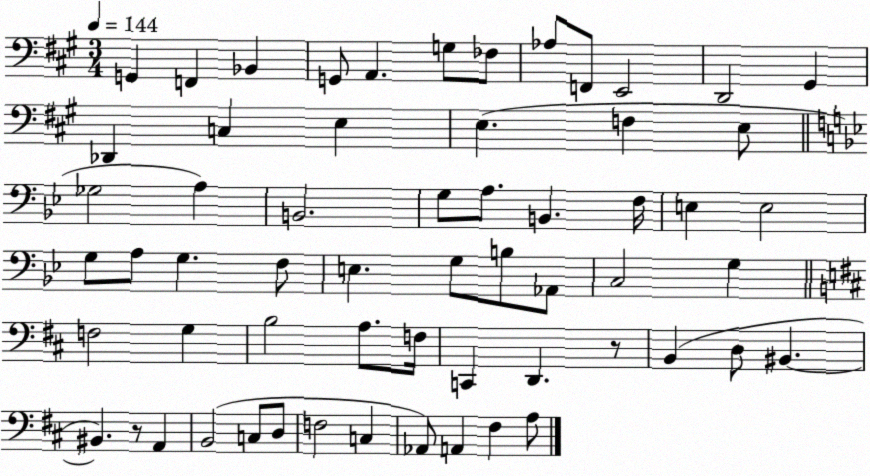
X:1
T:
M:3/4
L:1/8
Q:1/4=144
K:A clef=bass
=G,,2 =F,,2 _B,,2 | =G,, A,,3 =G, _F, | _A, =F,, E,,4 | D,,4 G,,2 |
_D,,2 =C,2 E,2 | (E,3 =F,2 E, ||
K:Gm clef=bass
_G,4 A,2) | =B,,6 | G, A,3/2 =B,,3 F,/2 | =E,2 =E,4 |
G, A, G,3 F, | =E,3 G, =B, _A,, | C,4 G,2 ||
K:Bm clef=bass
=F,4 G,2 | B,4 A,3/2 =F,/2 | =C,,2 D,,3 z | (B,,2 D, ^B,,3- |
^B,,3) z A,,2 | (B,,4 =C, D, | =F,4 =C,2 | _A,,) =A,,2 F,2 =A, |]